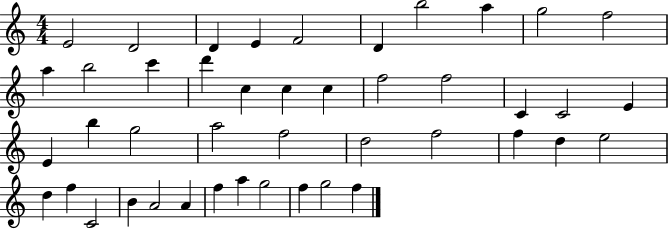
X:1
T:
M:4/4
L:1/8
K:C
E4 D4 | D2 E2 F4 | D2 b4 a2 | g4 f4 |
a2 b4 c'2 | d'2 c2 c2 c2 | f4 f4 | C2 C4 E2 |
E2 b2 g4 | a4 f4 | d4 f4 | f2 d2 e4 |
d2 f2 C4 | B2 A4 A2 | f2 a2 g4 | f2 g4 f2 |]